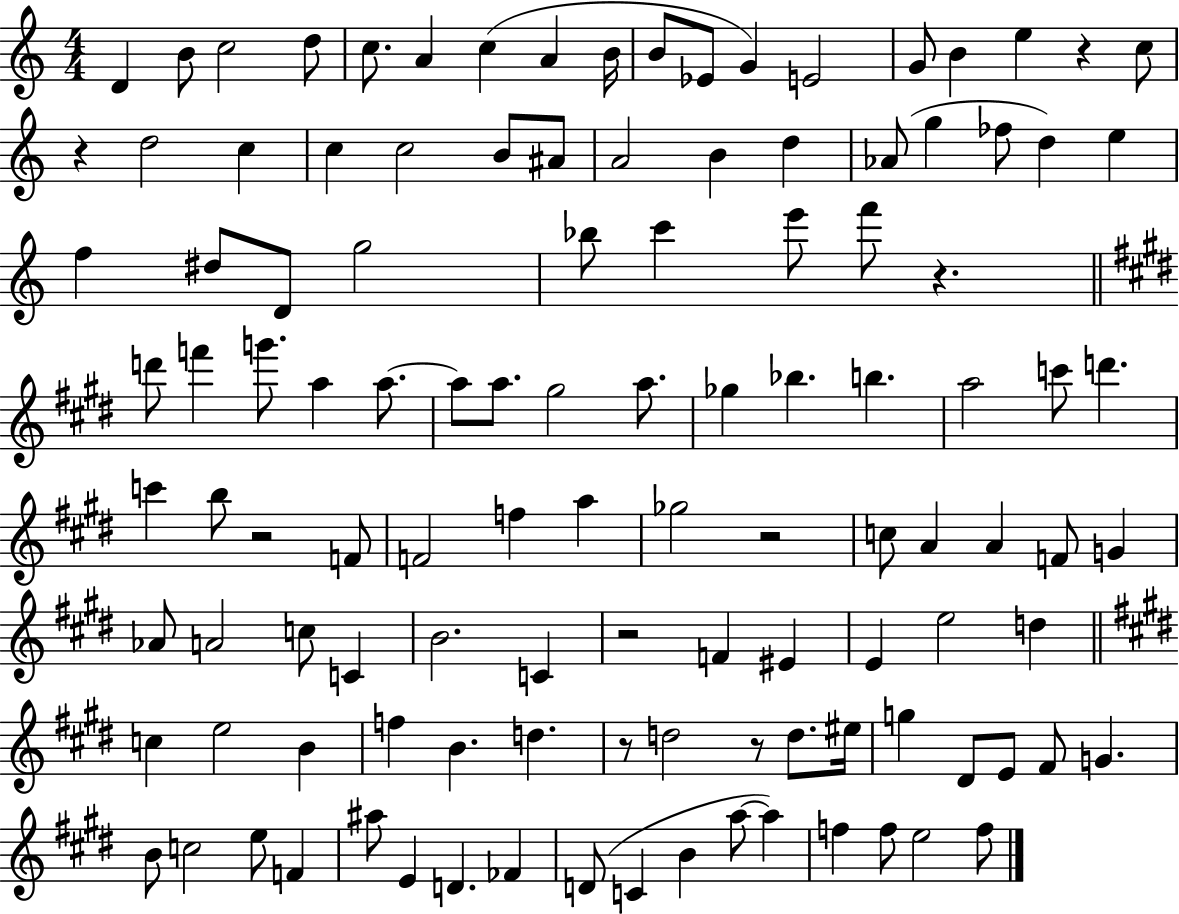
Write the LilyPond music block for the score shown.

{
  \clef treble
  \numericTimeSignature
  \time 4/4
  \key c \major
  d'4 b'8 c''2 d''8 | c''8. a'4 c''4( a'4 b'16 | b'8 ees'8 g'4) e'2 | g'8 b'4 e''4 r4 c''8 | \break r4 d''2 c''4 | c''4 c''2 b'8 ais'8 | a'2 b'4 d''4 | aes'8( g''4 fes''8 d''4) e''4 | \break f''4 dis''8 d'8 g''2 | bes''8 c'''4 e'''8 f'''8 r4. | \bar "||" \break \key e \major d'''8 f'''4 g'''8. a''4 a''8.~ | a''8 a''8. gis''2 a''8. | ges''4 bes''4. b''4. | a''2 c'''8 d'''4. | \break c'''4 b''8 r2 f'8 | f'2 f''4 a''4 | ges''2 r2 | c''8 a'4 a'4 f'8 g'4 | \break aes'8 a'2 c''8 c'4 | b'2. c'4 | r2 f'4 eis'4 | e'4 e''2 d''4 | \break \bar "||" \break \key e \major c''4 e''2 b'4 | f''4 b'4. d''4. | r8 d''2 r8 d''8. eis''16 | g''4 dis'8 e'8 fis'8 g'4. | \break b'8 c''2 e''8 f'4 | ais''8 e'4 d'4. fes'4 | d'8( c'4 b'4 a''8~ a''4) | f''4 f''8 e''2 f''8 | \break \bar "|."
}